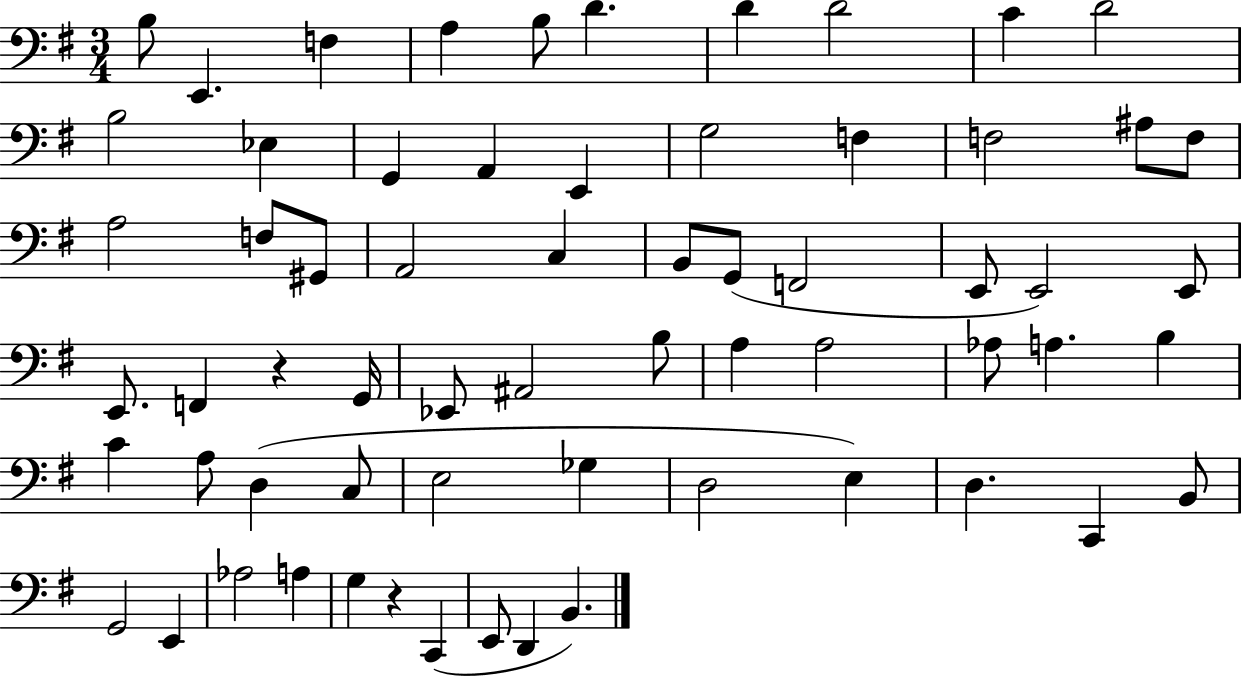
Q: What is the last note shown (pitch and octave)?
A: B2